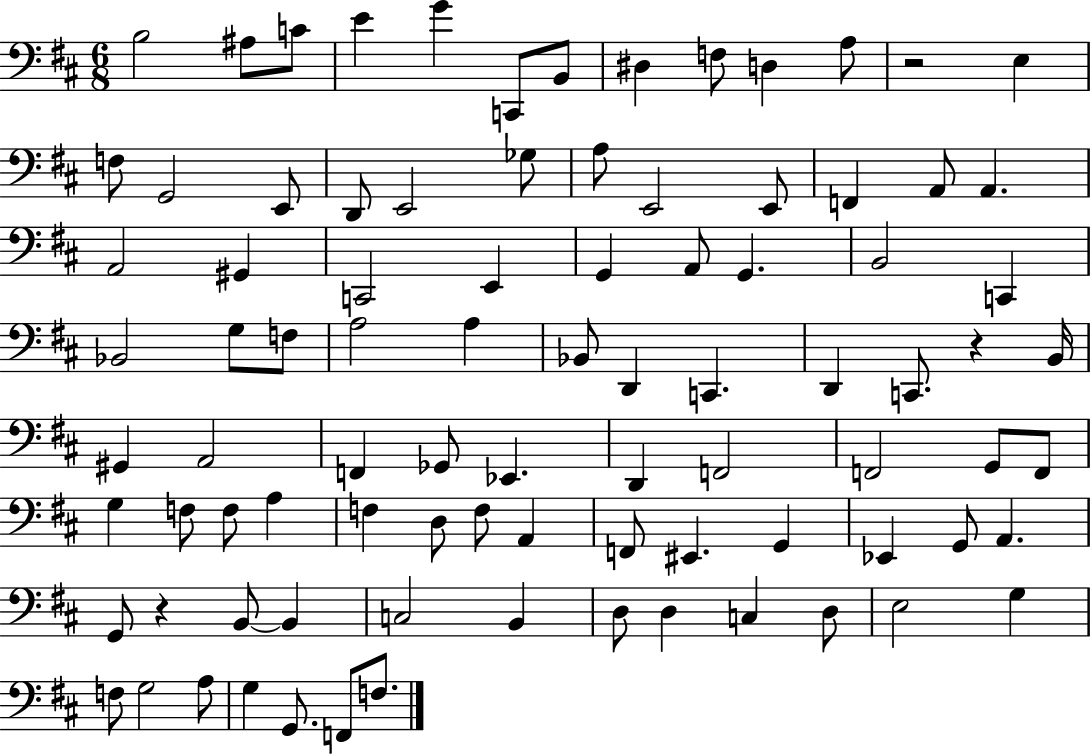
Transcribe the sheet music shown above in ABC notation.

X:1
T:
M:6/8
L:1/8
K:D clef=bass
B,4 ^A, =C | E2 G2 =C,, B,, | ^D,2 =F, =D,2 A, | z4 E,2 |
=F, G,,4 E,, | D,, E,,4 _G, | A, E,,4 E,, | =F,,2 A,, A,,3 |
A,,4 ^G,,2 | =C,,4 E,,2 | G,,2 A,, G,,3 | B,,4 =C,,2 |
_B,,4 G, =F, | A,4 A,2 | _B,, D,,2 =C,,3 | D,,2 =C,,3/2 z2 B,,/2 |
^G,,2 A,,4 | =F,,2 _G,, _E,,3 | D,,2 =F,,4 | =F,,4 G,, =F,, |
G,2 =F, =F, A,2 | =F,2 D, =F, A,,2 | =F,, ^E,,3 G,,2 | _E,,2 G,, A,,3 |
G,, z2 B,,- B,,2 | =C,4 B,,2 | D, D,2 =C,2 D, | E,4 G,2 |
=F, G,4 A, | G,2 G,,3/2 =F,, =F,3/2 |]